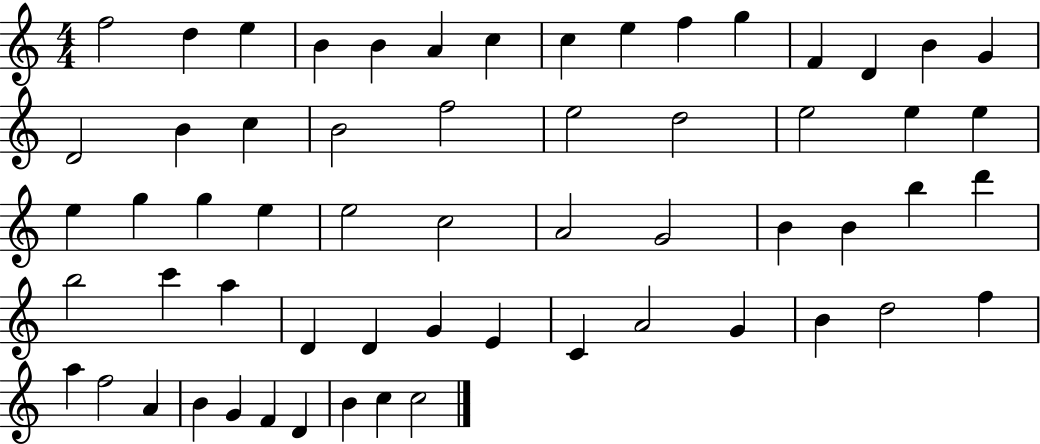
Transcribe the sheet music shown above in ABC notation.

X:1
T:
M:4/4
L:1/8
K:C
f4 d2 e2 | B2 B2 A2 c2 | c2 e2 f2 g2 | F2 D2 B2 G2 |
D4 B2 c2 | B4 f4 | e4 d4 | e4 e2 e2 |
e2 g2 g2 e2 | e4 c4 | A4 G4 | B2 B2 b2 d'2 |
b4 c'2 a2 | D2 D2 G2 E2 | C2 A4 G2 | B2 d4 f2 |
a2 f4 A2 | B2 G2 F2 D2 | B2 c2 c4 |]